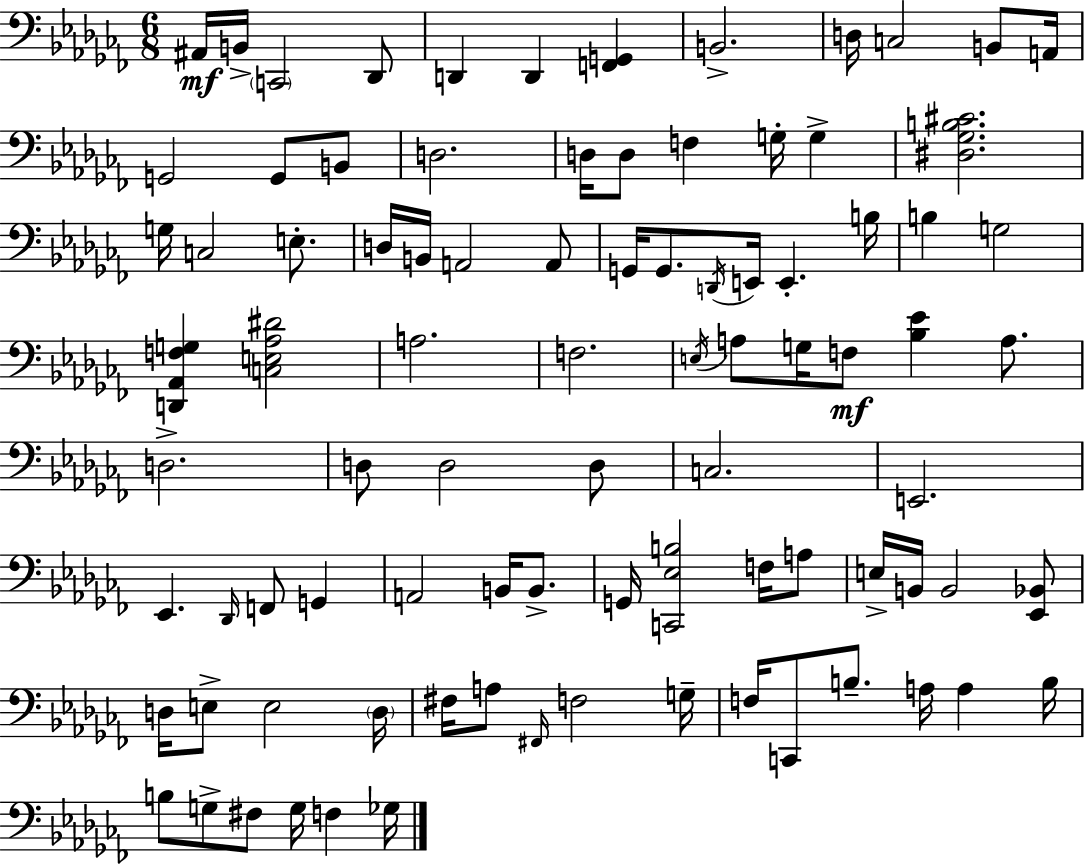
{
  \clef bass
  \numericTimeSignature
  \time 6/8
  \key aes \minor
  ais,16\mf b,16-> \parenthesize c,2 des,8 | d,4 d,4 <f, g,>4 | b,2.-> | d16 c2 b,8 a,16 | \break g,2 g,8 b,8 | d2. | d16 d8 f4 g16-. g4-> | <dis ges b cis'>2. | \break g16 c2 e8.-. | d16 b,16 a,2 a,8 | g,16 g,8. \acciaccatura { d,16 } e,16 e,4.-. b16 | b4 g2 | \break <d, aes, f g>4 <c e aes dis'>2 | a2. | f2. | \acciaccatura { e16 } a8 g16 f8\mf <bes ees'>4 a8. | \break d2.-> | d8 d2 d8 | c2. | e,2. | \break ees,4. \grace { des,16 } f,8 g,4 | a,2 b,16 b,8.-> | g,16 <c, ees b>2 f16 a8 | e16-> b,16 b,2 <ees, bes,>8 | \break d16 e8-> e2 \parenthesize d16 | fis16 a8 \grace { fis,16 } f2 g16-- | f16 c,8 b8.-- a16 a4 b16 | b8 g8-> fis8 g16 f4 ges16 | \break \bar "|."
}